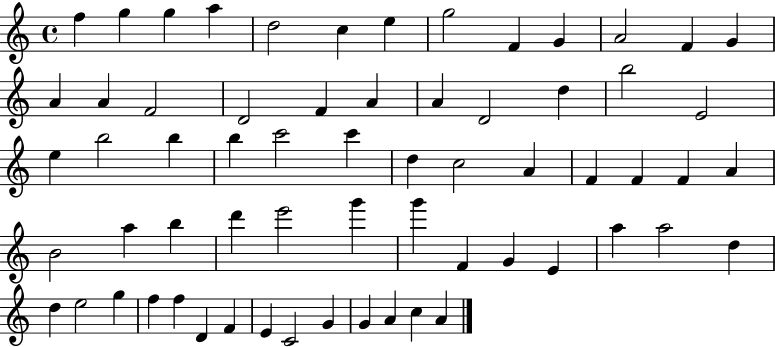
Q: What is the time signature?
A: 4/4